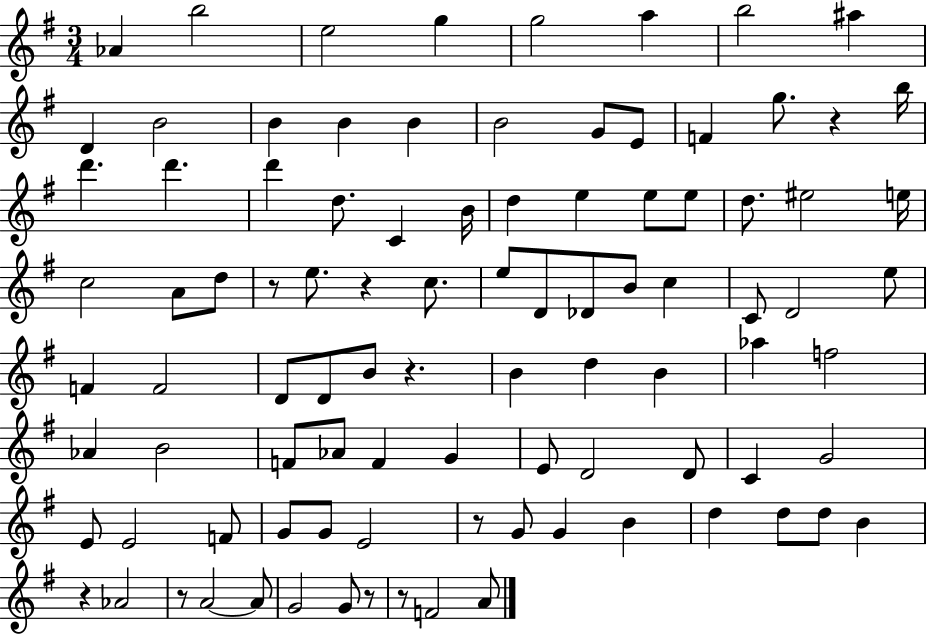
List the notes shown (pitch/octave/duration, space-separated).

Ab4/q B5/h E5/h G5/q G5/h A5/q B5/h A#5/q D4/q B4/h B4/q B4/q B4/q B4/h G4/e E4/e F4/q G5/e. R/q B5/s D6/q. D6/q. D6/q D5/e. C4/q B4/s D5/q E5/q E5/e E5/e D5/e. E#5/h E5/s C5/h A4/e D5/e R/e E5/e. R/q C5/e. E5/e D4/e Db4/e B4/e C5/q C4/e D4/h E5/e F4/q F4/h D4/e D4/e B4/e R/q. B4/q D5/q B4/q Ab5/q F5/h Ab4/q B4/h F4/e Ab4/e F4/q G4/q E4/e D4/h D4/e C4/q G4/h E4/e E4/h F4/e G4/e G4/e E4/h R/e G4/e G4/q B4/q D5/q D5/e D5/e B4/q R/q Ab4/h R/e A4/h A4/e G4/h G4/e R/e R/e F4/h A4/e